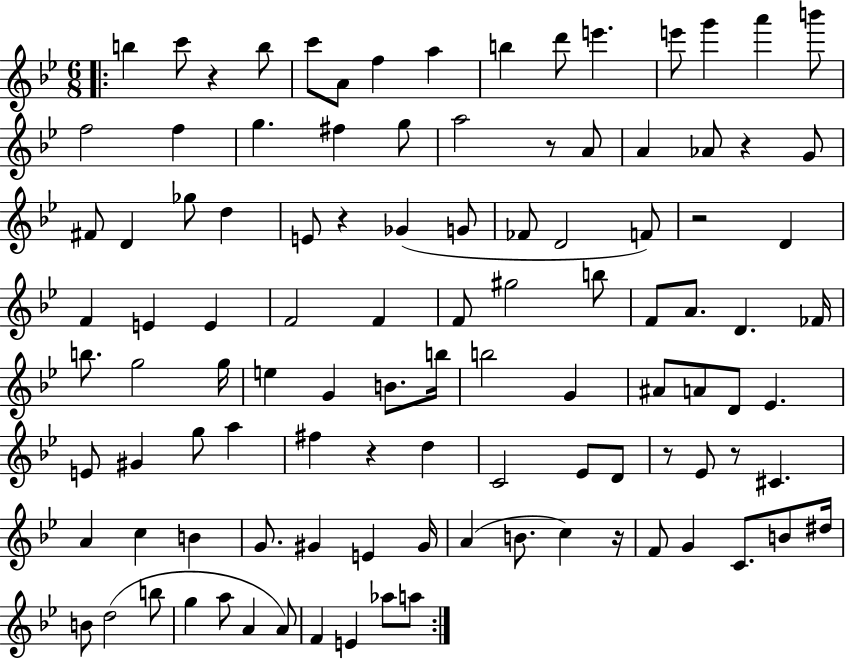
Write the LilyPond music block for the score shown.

{
  \clef treble
  \numericTimeSignature
  \time 6/8
  \key bes \major
  \repeat volta 2 { \bar ".|:" b''4 c'''8 r4 b''8 | c'''8 a'8 f''4 a''4 | b''4 d'''8 e'''4. | e'''8 g'''4 a'''4 b'''8 | \break f''2 f''4 | g''4. fis''4 g''8 | a''2 r8 a'8 | a'4 aes'8 r4 g'8 | \break fis'8 d'4 ges''8 d''4 | e'8 r4 ges'4( g'8 | fes'8 d'2 f'8) | r2 d'4 | \break f'4 e'4 e'4 | f'2 f'4 | f'8 gis''2 b''8 | f'8 a'8. d'4. fes'16 | \break b''8. g''2 g''16 | e''4 g'4 b'8. b''16 | b''2 g'4 | ais'8 a'8 d'8 ees'4. | \break e'8 gis'4 g''8 a''4 | fis''4 r4 d''4 | c'2 ees'8 d'8 | r8 ees'8 r8 cis'4. | \break a'4 c''4 b'4 | g'8. gis'4 e'4 gis'16 | a'4( b'8. c''4) r16 | f'8 g'4 c'8. b'8 dis''16 | \break b'8 d''2( b''8 | g''4 a''8 a'4 a'8) | f'4 e'4 aes''8 a''8 | }
}